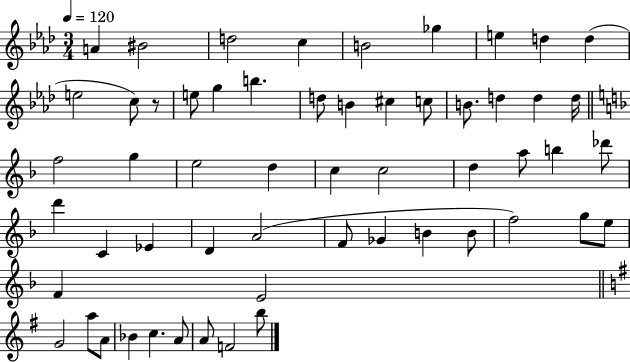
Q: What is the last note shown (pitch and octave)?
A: B5